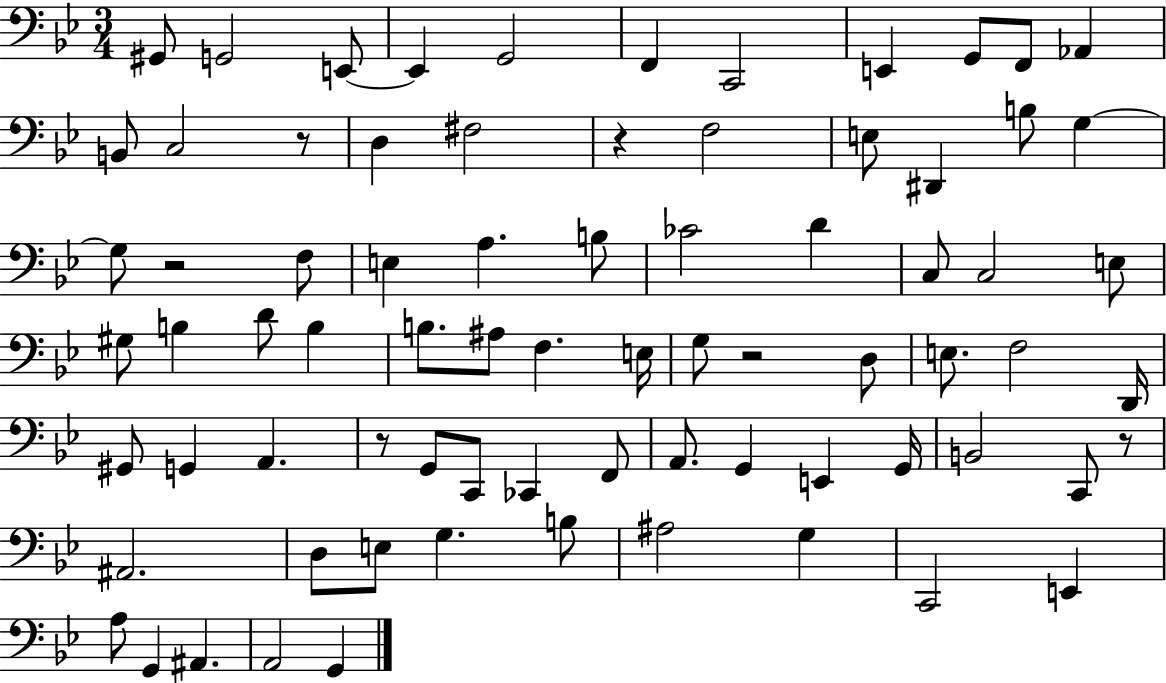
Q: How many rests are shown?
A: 6